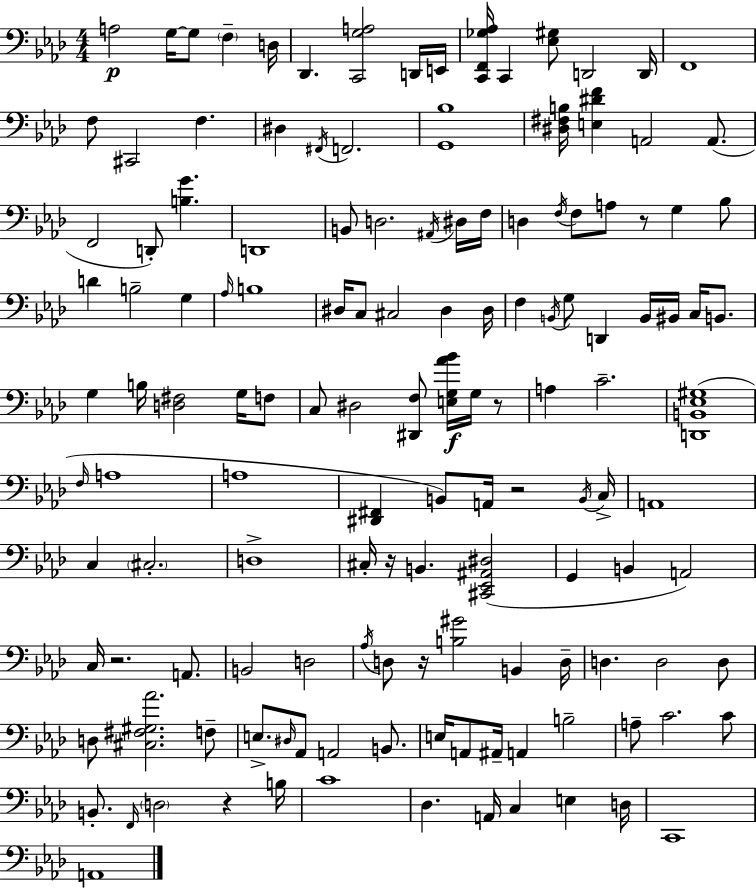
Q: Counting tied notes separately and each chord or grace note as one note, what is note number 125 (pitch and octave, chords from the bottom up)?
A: A2